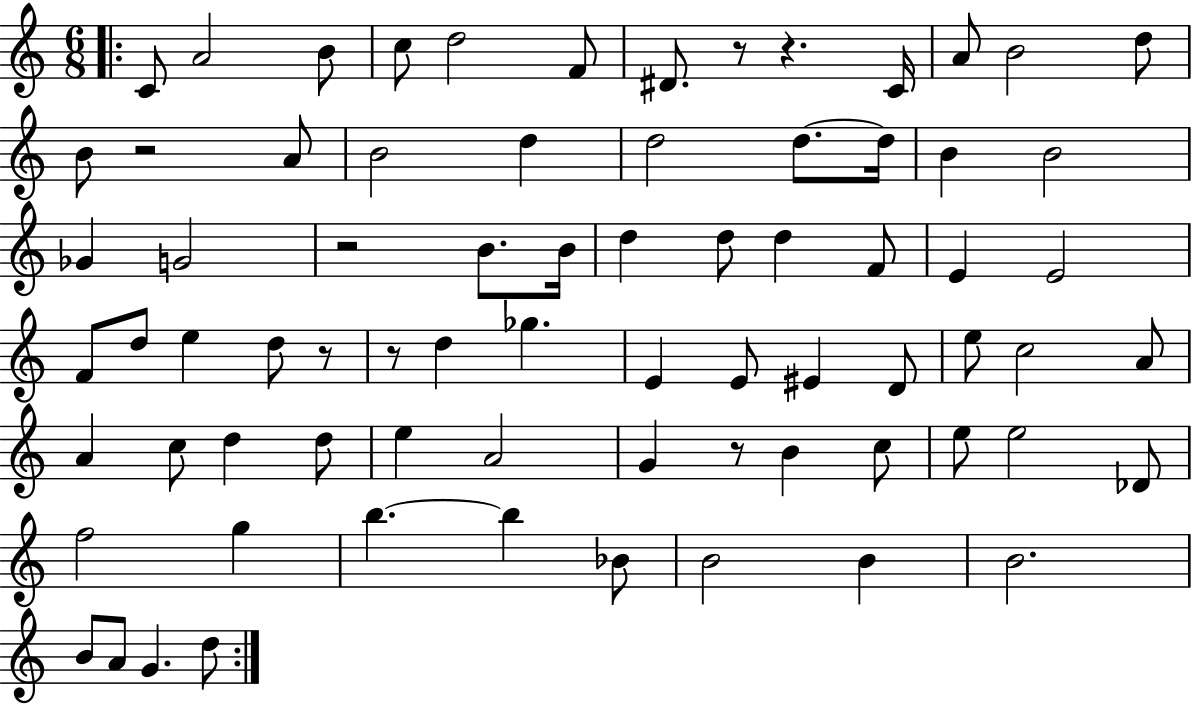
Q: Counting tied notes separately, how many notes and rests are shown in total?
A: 74